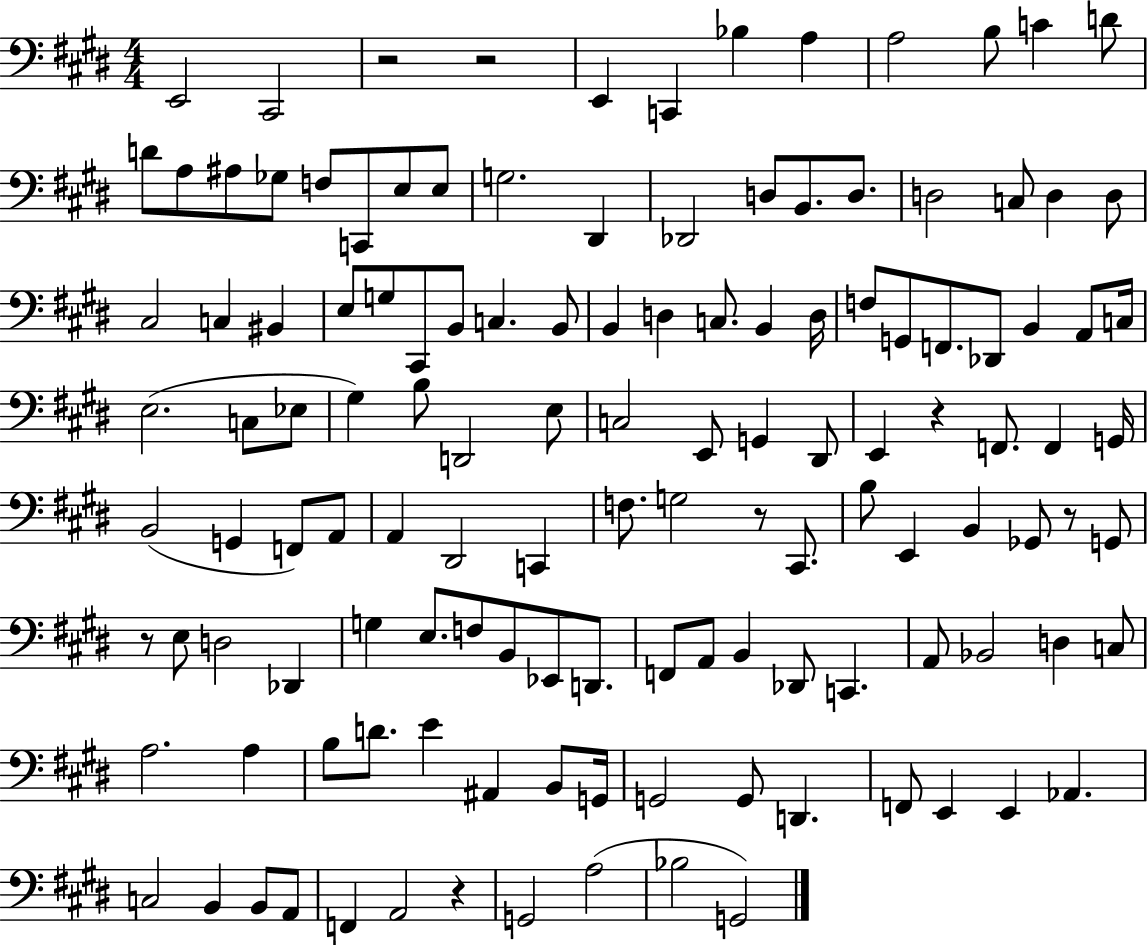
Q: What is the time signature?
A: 4/4